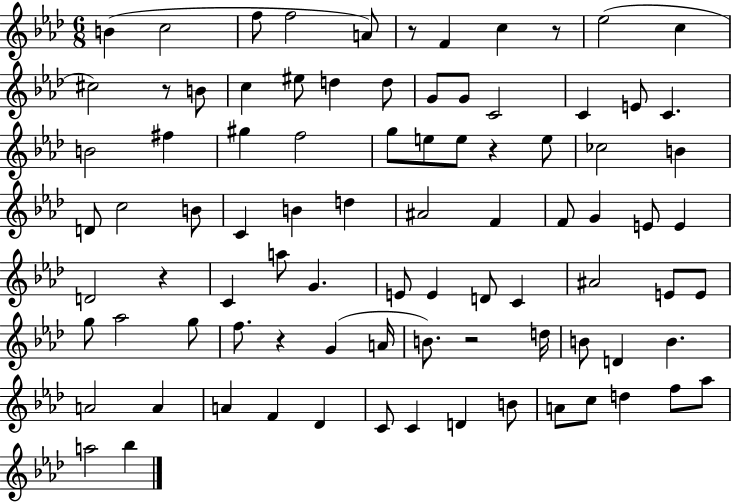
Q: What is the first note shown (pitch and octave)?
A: B4